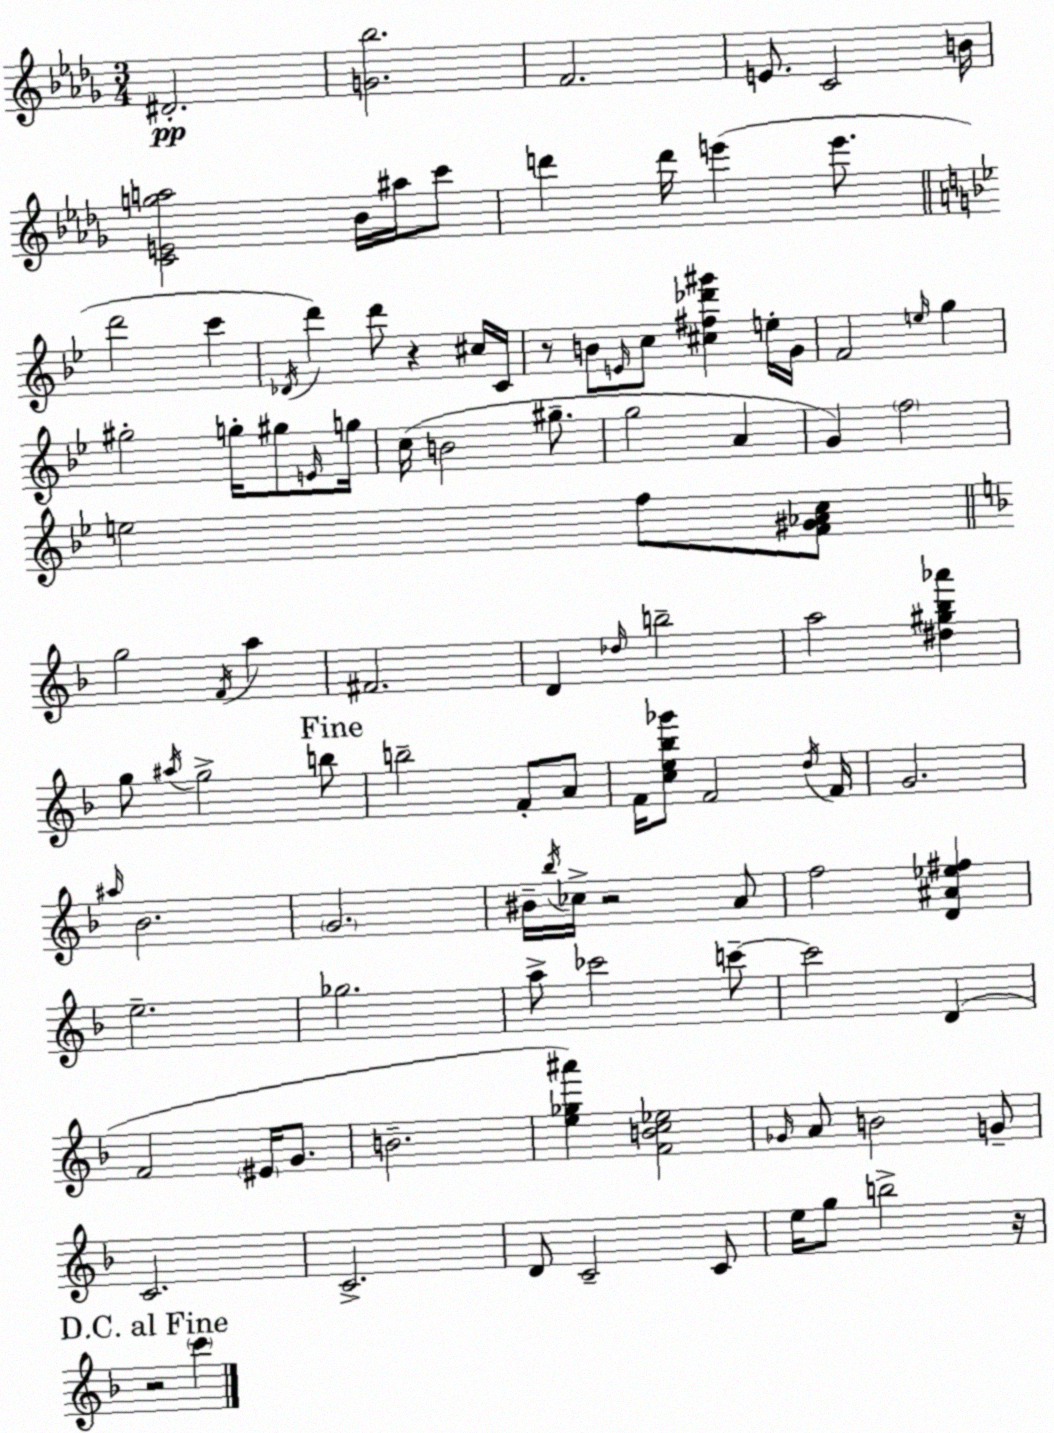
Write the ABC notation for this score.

X:1
T:
M:3/4
L:1/8
K:Bbm
!pp!.^D6 | [=Gb]6 | F6 | =E3/2 C4 =B/2 |
[C=E=g=a]4 B/2 ^a/2 c' | =d'2 =d'/2 (=e'2 =e'3/2 ||
K:Bb
d'4 c'2 | {/_D/2} =d'2) =d' z2 ^c/2 =C/2 | z =B {=E/2} c [^c^f_d'^g']2 .=e/2 =G/2 | F4 {=e/2} g2 |
.^g4 .=g/2 ^g {=E/2} =g/2 | (c/2 =B4 !tenuto!^g3/2 | g4 A2 | G2) f4 |
=e4 f [F^G_Ac] ||
K:F
g4 {/F/2} a2 | ^F6 | D2 {_d/2} !tenuto!=b4 | a4 [^d^gb_a']2 |
g {/^a/2} !accent!g4 =b "^Fine"| !tenuto!=b4 .F A | F/2 [ceb_g'] F4 {/d/2} F/2 | G6 |
{^a/2} B6 | G6 | !tenuto!^B/2 {/_b/2} !accent!_c/2 z4 A | f4 [D^A_e^f]2 |
!tenuto!e6 | _g6 | !accent!a _c'4 !tenuto!=c'- | c'4 (D2 |
F4 ^E/2 G3/2 | !tenuto!=B6 | [e_g^a']2) [F=Bc_e]4 | {_G/2} A =B4 !tenuto!=G |
C6 | !accent!C6 | D !tenuto!C4 C | e/2 g !accent!=b4 z/2 |
z4 c'2 "^D.C. al Fine"|]